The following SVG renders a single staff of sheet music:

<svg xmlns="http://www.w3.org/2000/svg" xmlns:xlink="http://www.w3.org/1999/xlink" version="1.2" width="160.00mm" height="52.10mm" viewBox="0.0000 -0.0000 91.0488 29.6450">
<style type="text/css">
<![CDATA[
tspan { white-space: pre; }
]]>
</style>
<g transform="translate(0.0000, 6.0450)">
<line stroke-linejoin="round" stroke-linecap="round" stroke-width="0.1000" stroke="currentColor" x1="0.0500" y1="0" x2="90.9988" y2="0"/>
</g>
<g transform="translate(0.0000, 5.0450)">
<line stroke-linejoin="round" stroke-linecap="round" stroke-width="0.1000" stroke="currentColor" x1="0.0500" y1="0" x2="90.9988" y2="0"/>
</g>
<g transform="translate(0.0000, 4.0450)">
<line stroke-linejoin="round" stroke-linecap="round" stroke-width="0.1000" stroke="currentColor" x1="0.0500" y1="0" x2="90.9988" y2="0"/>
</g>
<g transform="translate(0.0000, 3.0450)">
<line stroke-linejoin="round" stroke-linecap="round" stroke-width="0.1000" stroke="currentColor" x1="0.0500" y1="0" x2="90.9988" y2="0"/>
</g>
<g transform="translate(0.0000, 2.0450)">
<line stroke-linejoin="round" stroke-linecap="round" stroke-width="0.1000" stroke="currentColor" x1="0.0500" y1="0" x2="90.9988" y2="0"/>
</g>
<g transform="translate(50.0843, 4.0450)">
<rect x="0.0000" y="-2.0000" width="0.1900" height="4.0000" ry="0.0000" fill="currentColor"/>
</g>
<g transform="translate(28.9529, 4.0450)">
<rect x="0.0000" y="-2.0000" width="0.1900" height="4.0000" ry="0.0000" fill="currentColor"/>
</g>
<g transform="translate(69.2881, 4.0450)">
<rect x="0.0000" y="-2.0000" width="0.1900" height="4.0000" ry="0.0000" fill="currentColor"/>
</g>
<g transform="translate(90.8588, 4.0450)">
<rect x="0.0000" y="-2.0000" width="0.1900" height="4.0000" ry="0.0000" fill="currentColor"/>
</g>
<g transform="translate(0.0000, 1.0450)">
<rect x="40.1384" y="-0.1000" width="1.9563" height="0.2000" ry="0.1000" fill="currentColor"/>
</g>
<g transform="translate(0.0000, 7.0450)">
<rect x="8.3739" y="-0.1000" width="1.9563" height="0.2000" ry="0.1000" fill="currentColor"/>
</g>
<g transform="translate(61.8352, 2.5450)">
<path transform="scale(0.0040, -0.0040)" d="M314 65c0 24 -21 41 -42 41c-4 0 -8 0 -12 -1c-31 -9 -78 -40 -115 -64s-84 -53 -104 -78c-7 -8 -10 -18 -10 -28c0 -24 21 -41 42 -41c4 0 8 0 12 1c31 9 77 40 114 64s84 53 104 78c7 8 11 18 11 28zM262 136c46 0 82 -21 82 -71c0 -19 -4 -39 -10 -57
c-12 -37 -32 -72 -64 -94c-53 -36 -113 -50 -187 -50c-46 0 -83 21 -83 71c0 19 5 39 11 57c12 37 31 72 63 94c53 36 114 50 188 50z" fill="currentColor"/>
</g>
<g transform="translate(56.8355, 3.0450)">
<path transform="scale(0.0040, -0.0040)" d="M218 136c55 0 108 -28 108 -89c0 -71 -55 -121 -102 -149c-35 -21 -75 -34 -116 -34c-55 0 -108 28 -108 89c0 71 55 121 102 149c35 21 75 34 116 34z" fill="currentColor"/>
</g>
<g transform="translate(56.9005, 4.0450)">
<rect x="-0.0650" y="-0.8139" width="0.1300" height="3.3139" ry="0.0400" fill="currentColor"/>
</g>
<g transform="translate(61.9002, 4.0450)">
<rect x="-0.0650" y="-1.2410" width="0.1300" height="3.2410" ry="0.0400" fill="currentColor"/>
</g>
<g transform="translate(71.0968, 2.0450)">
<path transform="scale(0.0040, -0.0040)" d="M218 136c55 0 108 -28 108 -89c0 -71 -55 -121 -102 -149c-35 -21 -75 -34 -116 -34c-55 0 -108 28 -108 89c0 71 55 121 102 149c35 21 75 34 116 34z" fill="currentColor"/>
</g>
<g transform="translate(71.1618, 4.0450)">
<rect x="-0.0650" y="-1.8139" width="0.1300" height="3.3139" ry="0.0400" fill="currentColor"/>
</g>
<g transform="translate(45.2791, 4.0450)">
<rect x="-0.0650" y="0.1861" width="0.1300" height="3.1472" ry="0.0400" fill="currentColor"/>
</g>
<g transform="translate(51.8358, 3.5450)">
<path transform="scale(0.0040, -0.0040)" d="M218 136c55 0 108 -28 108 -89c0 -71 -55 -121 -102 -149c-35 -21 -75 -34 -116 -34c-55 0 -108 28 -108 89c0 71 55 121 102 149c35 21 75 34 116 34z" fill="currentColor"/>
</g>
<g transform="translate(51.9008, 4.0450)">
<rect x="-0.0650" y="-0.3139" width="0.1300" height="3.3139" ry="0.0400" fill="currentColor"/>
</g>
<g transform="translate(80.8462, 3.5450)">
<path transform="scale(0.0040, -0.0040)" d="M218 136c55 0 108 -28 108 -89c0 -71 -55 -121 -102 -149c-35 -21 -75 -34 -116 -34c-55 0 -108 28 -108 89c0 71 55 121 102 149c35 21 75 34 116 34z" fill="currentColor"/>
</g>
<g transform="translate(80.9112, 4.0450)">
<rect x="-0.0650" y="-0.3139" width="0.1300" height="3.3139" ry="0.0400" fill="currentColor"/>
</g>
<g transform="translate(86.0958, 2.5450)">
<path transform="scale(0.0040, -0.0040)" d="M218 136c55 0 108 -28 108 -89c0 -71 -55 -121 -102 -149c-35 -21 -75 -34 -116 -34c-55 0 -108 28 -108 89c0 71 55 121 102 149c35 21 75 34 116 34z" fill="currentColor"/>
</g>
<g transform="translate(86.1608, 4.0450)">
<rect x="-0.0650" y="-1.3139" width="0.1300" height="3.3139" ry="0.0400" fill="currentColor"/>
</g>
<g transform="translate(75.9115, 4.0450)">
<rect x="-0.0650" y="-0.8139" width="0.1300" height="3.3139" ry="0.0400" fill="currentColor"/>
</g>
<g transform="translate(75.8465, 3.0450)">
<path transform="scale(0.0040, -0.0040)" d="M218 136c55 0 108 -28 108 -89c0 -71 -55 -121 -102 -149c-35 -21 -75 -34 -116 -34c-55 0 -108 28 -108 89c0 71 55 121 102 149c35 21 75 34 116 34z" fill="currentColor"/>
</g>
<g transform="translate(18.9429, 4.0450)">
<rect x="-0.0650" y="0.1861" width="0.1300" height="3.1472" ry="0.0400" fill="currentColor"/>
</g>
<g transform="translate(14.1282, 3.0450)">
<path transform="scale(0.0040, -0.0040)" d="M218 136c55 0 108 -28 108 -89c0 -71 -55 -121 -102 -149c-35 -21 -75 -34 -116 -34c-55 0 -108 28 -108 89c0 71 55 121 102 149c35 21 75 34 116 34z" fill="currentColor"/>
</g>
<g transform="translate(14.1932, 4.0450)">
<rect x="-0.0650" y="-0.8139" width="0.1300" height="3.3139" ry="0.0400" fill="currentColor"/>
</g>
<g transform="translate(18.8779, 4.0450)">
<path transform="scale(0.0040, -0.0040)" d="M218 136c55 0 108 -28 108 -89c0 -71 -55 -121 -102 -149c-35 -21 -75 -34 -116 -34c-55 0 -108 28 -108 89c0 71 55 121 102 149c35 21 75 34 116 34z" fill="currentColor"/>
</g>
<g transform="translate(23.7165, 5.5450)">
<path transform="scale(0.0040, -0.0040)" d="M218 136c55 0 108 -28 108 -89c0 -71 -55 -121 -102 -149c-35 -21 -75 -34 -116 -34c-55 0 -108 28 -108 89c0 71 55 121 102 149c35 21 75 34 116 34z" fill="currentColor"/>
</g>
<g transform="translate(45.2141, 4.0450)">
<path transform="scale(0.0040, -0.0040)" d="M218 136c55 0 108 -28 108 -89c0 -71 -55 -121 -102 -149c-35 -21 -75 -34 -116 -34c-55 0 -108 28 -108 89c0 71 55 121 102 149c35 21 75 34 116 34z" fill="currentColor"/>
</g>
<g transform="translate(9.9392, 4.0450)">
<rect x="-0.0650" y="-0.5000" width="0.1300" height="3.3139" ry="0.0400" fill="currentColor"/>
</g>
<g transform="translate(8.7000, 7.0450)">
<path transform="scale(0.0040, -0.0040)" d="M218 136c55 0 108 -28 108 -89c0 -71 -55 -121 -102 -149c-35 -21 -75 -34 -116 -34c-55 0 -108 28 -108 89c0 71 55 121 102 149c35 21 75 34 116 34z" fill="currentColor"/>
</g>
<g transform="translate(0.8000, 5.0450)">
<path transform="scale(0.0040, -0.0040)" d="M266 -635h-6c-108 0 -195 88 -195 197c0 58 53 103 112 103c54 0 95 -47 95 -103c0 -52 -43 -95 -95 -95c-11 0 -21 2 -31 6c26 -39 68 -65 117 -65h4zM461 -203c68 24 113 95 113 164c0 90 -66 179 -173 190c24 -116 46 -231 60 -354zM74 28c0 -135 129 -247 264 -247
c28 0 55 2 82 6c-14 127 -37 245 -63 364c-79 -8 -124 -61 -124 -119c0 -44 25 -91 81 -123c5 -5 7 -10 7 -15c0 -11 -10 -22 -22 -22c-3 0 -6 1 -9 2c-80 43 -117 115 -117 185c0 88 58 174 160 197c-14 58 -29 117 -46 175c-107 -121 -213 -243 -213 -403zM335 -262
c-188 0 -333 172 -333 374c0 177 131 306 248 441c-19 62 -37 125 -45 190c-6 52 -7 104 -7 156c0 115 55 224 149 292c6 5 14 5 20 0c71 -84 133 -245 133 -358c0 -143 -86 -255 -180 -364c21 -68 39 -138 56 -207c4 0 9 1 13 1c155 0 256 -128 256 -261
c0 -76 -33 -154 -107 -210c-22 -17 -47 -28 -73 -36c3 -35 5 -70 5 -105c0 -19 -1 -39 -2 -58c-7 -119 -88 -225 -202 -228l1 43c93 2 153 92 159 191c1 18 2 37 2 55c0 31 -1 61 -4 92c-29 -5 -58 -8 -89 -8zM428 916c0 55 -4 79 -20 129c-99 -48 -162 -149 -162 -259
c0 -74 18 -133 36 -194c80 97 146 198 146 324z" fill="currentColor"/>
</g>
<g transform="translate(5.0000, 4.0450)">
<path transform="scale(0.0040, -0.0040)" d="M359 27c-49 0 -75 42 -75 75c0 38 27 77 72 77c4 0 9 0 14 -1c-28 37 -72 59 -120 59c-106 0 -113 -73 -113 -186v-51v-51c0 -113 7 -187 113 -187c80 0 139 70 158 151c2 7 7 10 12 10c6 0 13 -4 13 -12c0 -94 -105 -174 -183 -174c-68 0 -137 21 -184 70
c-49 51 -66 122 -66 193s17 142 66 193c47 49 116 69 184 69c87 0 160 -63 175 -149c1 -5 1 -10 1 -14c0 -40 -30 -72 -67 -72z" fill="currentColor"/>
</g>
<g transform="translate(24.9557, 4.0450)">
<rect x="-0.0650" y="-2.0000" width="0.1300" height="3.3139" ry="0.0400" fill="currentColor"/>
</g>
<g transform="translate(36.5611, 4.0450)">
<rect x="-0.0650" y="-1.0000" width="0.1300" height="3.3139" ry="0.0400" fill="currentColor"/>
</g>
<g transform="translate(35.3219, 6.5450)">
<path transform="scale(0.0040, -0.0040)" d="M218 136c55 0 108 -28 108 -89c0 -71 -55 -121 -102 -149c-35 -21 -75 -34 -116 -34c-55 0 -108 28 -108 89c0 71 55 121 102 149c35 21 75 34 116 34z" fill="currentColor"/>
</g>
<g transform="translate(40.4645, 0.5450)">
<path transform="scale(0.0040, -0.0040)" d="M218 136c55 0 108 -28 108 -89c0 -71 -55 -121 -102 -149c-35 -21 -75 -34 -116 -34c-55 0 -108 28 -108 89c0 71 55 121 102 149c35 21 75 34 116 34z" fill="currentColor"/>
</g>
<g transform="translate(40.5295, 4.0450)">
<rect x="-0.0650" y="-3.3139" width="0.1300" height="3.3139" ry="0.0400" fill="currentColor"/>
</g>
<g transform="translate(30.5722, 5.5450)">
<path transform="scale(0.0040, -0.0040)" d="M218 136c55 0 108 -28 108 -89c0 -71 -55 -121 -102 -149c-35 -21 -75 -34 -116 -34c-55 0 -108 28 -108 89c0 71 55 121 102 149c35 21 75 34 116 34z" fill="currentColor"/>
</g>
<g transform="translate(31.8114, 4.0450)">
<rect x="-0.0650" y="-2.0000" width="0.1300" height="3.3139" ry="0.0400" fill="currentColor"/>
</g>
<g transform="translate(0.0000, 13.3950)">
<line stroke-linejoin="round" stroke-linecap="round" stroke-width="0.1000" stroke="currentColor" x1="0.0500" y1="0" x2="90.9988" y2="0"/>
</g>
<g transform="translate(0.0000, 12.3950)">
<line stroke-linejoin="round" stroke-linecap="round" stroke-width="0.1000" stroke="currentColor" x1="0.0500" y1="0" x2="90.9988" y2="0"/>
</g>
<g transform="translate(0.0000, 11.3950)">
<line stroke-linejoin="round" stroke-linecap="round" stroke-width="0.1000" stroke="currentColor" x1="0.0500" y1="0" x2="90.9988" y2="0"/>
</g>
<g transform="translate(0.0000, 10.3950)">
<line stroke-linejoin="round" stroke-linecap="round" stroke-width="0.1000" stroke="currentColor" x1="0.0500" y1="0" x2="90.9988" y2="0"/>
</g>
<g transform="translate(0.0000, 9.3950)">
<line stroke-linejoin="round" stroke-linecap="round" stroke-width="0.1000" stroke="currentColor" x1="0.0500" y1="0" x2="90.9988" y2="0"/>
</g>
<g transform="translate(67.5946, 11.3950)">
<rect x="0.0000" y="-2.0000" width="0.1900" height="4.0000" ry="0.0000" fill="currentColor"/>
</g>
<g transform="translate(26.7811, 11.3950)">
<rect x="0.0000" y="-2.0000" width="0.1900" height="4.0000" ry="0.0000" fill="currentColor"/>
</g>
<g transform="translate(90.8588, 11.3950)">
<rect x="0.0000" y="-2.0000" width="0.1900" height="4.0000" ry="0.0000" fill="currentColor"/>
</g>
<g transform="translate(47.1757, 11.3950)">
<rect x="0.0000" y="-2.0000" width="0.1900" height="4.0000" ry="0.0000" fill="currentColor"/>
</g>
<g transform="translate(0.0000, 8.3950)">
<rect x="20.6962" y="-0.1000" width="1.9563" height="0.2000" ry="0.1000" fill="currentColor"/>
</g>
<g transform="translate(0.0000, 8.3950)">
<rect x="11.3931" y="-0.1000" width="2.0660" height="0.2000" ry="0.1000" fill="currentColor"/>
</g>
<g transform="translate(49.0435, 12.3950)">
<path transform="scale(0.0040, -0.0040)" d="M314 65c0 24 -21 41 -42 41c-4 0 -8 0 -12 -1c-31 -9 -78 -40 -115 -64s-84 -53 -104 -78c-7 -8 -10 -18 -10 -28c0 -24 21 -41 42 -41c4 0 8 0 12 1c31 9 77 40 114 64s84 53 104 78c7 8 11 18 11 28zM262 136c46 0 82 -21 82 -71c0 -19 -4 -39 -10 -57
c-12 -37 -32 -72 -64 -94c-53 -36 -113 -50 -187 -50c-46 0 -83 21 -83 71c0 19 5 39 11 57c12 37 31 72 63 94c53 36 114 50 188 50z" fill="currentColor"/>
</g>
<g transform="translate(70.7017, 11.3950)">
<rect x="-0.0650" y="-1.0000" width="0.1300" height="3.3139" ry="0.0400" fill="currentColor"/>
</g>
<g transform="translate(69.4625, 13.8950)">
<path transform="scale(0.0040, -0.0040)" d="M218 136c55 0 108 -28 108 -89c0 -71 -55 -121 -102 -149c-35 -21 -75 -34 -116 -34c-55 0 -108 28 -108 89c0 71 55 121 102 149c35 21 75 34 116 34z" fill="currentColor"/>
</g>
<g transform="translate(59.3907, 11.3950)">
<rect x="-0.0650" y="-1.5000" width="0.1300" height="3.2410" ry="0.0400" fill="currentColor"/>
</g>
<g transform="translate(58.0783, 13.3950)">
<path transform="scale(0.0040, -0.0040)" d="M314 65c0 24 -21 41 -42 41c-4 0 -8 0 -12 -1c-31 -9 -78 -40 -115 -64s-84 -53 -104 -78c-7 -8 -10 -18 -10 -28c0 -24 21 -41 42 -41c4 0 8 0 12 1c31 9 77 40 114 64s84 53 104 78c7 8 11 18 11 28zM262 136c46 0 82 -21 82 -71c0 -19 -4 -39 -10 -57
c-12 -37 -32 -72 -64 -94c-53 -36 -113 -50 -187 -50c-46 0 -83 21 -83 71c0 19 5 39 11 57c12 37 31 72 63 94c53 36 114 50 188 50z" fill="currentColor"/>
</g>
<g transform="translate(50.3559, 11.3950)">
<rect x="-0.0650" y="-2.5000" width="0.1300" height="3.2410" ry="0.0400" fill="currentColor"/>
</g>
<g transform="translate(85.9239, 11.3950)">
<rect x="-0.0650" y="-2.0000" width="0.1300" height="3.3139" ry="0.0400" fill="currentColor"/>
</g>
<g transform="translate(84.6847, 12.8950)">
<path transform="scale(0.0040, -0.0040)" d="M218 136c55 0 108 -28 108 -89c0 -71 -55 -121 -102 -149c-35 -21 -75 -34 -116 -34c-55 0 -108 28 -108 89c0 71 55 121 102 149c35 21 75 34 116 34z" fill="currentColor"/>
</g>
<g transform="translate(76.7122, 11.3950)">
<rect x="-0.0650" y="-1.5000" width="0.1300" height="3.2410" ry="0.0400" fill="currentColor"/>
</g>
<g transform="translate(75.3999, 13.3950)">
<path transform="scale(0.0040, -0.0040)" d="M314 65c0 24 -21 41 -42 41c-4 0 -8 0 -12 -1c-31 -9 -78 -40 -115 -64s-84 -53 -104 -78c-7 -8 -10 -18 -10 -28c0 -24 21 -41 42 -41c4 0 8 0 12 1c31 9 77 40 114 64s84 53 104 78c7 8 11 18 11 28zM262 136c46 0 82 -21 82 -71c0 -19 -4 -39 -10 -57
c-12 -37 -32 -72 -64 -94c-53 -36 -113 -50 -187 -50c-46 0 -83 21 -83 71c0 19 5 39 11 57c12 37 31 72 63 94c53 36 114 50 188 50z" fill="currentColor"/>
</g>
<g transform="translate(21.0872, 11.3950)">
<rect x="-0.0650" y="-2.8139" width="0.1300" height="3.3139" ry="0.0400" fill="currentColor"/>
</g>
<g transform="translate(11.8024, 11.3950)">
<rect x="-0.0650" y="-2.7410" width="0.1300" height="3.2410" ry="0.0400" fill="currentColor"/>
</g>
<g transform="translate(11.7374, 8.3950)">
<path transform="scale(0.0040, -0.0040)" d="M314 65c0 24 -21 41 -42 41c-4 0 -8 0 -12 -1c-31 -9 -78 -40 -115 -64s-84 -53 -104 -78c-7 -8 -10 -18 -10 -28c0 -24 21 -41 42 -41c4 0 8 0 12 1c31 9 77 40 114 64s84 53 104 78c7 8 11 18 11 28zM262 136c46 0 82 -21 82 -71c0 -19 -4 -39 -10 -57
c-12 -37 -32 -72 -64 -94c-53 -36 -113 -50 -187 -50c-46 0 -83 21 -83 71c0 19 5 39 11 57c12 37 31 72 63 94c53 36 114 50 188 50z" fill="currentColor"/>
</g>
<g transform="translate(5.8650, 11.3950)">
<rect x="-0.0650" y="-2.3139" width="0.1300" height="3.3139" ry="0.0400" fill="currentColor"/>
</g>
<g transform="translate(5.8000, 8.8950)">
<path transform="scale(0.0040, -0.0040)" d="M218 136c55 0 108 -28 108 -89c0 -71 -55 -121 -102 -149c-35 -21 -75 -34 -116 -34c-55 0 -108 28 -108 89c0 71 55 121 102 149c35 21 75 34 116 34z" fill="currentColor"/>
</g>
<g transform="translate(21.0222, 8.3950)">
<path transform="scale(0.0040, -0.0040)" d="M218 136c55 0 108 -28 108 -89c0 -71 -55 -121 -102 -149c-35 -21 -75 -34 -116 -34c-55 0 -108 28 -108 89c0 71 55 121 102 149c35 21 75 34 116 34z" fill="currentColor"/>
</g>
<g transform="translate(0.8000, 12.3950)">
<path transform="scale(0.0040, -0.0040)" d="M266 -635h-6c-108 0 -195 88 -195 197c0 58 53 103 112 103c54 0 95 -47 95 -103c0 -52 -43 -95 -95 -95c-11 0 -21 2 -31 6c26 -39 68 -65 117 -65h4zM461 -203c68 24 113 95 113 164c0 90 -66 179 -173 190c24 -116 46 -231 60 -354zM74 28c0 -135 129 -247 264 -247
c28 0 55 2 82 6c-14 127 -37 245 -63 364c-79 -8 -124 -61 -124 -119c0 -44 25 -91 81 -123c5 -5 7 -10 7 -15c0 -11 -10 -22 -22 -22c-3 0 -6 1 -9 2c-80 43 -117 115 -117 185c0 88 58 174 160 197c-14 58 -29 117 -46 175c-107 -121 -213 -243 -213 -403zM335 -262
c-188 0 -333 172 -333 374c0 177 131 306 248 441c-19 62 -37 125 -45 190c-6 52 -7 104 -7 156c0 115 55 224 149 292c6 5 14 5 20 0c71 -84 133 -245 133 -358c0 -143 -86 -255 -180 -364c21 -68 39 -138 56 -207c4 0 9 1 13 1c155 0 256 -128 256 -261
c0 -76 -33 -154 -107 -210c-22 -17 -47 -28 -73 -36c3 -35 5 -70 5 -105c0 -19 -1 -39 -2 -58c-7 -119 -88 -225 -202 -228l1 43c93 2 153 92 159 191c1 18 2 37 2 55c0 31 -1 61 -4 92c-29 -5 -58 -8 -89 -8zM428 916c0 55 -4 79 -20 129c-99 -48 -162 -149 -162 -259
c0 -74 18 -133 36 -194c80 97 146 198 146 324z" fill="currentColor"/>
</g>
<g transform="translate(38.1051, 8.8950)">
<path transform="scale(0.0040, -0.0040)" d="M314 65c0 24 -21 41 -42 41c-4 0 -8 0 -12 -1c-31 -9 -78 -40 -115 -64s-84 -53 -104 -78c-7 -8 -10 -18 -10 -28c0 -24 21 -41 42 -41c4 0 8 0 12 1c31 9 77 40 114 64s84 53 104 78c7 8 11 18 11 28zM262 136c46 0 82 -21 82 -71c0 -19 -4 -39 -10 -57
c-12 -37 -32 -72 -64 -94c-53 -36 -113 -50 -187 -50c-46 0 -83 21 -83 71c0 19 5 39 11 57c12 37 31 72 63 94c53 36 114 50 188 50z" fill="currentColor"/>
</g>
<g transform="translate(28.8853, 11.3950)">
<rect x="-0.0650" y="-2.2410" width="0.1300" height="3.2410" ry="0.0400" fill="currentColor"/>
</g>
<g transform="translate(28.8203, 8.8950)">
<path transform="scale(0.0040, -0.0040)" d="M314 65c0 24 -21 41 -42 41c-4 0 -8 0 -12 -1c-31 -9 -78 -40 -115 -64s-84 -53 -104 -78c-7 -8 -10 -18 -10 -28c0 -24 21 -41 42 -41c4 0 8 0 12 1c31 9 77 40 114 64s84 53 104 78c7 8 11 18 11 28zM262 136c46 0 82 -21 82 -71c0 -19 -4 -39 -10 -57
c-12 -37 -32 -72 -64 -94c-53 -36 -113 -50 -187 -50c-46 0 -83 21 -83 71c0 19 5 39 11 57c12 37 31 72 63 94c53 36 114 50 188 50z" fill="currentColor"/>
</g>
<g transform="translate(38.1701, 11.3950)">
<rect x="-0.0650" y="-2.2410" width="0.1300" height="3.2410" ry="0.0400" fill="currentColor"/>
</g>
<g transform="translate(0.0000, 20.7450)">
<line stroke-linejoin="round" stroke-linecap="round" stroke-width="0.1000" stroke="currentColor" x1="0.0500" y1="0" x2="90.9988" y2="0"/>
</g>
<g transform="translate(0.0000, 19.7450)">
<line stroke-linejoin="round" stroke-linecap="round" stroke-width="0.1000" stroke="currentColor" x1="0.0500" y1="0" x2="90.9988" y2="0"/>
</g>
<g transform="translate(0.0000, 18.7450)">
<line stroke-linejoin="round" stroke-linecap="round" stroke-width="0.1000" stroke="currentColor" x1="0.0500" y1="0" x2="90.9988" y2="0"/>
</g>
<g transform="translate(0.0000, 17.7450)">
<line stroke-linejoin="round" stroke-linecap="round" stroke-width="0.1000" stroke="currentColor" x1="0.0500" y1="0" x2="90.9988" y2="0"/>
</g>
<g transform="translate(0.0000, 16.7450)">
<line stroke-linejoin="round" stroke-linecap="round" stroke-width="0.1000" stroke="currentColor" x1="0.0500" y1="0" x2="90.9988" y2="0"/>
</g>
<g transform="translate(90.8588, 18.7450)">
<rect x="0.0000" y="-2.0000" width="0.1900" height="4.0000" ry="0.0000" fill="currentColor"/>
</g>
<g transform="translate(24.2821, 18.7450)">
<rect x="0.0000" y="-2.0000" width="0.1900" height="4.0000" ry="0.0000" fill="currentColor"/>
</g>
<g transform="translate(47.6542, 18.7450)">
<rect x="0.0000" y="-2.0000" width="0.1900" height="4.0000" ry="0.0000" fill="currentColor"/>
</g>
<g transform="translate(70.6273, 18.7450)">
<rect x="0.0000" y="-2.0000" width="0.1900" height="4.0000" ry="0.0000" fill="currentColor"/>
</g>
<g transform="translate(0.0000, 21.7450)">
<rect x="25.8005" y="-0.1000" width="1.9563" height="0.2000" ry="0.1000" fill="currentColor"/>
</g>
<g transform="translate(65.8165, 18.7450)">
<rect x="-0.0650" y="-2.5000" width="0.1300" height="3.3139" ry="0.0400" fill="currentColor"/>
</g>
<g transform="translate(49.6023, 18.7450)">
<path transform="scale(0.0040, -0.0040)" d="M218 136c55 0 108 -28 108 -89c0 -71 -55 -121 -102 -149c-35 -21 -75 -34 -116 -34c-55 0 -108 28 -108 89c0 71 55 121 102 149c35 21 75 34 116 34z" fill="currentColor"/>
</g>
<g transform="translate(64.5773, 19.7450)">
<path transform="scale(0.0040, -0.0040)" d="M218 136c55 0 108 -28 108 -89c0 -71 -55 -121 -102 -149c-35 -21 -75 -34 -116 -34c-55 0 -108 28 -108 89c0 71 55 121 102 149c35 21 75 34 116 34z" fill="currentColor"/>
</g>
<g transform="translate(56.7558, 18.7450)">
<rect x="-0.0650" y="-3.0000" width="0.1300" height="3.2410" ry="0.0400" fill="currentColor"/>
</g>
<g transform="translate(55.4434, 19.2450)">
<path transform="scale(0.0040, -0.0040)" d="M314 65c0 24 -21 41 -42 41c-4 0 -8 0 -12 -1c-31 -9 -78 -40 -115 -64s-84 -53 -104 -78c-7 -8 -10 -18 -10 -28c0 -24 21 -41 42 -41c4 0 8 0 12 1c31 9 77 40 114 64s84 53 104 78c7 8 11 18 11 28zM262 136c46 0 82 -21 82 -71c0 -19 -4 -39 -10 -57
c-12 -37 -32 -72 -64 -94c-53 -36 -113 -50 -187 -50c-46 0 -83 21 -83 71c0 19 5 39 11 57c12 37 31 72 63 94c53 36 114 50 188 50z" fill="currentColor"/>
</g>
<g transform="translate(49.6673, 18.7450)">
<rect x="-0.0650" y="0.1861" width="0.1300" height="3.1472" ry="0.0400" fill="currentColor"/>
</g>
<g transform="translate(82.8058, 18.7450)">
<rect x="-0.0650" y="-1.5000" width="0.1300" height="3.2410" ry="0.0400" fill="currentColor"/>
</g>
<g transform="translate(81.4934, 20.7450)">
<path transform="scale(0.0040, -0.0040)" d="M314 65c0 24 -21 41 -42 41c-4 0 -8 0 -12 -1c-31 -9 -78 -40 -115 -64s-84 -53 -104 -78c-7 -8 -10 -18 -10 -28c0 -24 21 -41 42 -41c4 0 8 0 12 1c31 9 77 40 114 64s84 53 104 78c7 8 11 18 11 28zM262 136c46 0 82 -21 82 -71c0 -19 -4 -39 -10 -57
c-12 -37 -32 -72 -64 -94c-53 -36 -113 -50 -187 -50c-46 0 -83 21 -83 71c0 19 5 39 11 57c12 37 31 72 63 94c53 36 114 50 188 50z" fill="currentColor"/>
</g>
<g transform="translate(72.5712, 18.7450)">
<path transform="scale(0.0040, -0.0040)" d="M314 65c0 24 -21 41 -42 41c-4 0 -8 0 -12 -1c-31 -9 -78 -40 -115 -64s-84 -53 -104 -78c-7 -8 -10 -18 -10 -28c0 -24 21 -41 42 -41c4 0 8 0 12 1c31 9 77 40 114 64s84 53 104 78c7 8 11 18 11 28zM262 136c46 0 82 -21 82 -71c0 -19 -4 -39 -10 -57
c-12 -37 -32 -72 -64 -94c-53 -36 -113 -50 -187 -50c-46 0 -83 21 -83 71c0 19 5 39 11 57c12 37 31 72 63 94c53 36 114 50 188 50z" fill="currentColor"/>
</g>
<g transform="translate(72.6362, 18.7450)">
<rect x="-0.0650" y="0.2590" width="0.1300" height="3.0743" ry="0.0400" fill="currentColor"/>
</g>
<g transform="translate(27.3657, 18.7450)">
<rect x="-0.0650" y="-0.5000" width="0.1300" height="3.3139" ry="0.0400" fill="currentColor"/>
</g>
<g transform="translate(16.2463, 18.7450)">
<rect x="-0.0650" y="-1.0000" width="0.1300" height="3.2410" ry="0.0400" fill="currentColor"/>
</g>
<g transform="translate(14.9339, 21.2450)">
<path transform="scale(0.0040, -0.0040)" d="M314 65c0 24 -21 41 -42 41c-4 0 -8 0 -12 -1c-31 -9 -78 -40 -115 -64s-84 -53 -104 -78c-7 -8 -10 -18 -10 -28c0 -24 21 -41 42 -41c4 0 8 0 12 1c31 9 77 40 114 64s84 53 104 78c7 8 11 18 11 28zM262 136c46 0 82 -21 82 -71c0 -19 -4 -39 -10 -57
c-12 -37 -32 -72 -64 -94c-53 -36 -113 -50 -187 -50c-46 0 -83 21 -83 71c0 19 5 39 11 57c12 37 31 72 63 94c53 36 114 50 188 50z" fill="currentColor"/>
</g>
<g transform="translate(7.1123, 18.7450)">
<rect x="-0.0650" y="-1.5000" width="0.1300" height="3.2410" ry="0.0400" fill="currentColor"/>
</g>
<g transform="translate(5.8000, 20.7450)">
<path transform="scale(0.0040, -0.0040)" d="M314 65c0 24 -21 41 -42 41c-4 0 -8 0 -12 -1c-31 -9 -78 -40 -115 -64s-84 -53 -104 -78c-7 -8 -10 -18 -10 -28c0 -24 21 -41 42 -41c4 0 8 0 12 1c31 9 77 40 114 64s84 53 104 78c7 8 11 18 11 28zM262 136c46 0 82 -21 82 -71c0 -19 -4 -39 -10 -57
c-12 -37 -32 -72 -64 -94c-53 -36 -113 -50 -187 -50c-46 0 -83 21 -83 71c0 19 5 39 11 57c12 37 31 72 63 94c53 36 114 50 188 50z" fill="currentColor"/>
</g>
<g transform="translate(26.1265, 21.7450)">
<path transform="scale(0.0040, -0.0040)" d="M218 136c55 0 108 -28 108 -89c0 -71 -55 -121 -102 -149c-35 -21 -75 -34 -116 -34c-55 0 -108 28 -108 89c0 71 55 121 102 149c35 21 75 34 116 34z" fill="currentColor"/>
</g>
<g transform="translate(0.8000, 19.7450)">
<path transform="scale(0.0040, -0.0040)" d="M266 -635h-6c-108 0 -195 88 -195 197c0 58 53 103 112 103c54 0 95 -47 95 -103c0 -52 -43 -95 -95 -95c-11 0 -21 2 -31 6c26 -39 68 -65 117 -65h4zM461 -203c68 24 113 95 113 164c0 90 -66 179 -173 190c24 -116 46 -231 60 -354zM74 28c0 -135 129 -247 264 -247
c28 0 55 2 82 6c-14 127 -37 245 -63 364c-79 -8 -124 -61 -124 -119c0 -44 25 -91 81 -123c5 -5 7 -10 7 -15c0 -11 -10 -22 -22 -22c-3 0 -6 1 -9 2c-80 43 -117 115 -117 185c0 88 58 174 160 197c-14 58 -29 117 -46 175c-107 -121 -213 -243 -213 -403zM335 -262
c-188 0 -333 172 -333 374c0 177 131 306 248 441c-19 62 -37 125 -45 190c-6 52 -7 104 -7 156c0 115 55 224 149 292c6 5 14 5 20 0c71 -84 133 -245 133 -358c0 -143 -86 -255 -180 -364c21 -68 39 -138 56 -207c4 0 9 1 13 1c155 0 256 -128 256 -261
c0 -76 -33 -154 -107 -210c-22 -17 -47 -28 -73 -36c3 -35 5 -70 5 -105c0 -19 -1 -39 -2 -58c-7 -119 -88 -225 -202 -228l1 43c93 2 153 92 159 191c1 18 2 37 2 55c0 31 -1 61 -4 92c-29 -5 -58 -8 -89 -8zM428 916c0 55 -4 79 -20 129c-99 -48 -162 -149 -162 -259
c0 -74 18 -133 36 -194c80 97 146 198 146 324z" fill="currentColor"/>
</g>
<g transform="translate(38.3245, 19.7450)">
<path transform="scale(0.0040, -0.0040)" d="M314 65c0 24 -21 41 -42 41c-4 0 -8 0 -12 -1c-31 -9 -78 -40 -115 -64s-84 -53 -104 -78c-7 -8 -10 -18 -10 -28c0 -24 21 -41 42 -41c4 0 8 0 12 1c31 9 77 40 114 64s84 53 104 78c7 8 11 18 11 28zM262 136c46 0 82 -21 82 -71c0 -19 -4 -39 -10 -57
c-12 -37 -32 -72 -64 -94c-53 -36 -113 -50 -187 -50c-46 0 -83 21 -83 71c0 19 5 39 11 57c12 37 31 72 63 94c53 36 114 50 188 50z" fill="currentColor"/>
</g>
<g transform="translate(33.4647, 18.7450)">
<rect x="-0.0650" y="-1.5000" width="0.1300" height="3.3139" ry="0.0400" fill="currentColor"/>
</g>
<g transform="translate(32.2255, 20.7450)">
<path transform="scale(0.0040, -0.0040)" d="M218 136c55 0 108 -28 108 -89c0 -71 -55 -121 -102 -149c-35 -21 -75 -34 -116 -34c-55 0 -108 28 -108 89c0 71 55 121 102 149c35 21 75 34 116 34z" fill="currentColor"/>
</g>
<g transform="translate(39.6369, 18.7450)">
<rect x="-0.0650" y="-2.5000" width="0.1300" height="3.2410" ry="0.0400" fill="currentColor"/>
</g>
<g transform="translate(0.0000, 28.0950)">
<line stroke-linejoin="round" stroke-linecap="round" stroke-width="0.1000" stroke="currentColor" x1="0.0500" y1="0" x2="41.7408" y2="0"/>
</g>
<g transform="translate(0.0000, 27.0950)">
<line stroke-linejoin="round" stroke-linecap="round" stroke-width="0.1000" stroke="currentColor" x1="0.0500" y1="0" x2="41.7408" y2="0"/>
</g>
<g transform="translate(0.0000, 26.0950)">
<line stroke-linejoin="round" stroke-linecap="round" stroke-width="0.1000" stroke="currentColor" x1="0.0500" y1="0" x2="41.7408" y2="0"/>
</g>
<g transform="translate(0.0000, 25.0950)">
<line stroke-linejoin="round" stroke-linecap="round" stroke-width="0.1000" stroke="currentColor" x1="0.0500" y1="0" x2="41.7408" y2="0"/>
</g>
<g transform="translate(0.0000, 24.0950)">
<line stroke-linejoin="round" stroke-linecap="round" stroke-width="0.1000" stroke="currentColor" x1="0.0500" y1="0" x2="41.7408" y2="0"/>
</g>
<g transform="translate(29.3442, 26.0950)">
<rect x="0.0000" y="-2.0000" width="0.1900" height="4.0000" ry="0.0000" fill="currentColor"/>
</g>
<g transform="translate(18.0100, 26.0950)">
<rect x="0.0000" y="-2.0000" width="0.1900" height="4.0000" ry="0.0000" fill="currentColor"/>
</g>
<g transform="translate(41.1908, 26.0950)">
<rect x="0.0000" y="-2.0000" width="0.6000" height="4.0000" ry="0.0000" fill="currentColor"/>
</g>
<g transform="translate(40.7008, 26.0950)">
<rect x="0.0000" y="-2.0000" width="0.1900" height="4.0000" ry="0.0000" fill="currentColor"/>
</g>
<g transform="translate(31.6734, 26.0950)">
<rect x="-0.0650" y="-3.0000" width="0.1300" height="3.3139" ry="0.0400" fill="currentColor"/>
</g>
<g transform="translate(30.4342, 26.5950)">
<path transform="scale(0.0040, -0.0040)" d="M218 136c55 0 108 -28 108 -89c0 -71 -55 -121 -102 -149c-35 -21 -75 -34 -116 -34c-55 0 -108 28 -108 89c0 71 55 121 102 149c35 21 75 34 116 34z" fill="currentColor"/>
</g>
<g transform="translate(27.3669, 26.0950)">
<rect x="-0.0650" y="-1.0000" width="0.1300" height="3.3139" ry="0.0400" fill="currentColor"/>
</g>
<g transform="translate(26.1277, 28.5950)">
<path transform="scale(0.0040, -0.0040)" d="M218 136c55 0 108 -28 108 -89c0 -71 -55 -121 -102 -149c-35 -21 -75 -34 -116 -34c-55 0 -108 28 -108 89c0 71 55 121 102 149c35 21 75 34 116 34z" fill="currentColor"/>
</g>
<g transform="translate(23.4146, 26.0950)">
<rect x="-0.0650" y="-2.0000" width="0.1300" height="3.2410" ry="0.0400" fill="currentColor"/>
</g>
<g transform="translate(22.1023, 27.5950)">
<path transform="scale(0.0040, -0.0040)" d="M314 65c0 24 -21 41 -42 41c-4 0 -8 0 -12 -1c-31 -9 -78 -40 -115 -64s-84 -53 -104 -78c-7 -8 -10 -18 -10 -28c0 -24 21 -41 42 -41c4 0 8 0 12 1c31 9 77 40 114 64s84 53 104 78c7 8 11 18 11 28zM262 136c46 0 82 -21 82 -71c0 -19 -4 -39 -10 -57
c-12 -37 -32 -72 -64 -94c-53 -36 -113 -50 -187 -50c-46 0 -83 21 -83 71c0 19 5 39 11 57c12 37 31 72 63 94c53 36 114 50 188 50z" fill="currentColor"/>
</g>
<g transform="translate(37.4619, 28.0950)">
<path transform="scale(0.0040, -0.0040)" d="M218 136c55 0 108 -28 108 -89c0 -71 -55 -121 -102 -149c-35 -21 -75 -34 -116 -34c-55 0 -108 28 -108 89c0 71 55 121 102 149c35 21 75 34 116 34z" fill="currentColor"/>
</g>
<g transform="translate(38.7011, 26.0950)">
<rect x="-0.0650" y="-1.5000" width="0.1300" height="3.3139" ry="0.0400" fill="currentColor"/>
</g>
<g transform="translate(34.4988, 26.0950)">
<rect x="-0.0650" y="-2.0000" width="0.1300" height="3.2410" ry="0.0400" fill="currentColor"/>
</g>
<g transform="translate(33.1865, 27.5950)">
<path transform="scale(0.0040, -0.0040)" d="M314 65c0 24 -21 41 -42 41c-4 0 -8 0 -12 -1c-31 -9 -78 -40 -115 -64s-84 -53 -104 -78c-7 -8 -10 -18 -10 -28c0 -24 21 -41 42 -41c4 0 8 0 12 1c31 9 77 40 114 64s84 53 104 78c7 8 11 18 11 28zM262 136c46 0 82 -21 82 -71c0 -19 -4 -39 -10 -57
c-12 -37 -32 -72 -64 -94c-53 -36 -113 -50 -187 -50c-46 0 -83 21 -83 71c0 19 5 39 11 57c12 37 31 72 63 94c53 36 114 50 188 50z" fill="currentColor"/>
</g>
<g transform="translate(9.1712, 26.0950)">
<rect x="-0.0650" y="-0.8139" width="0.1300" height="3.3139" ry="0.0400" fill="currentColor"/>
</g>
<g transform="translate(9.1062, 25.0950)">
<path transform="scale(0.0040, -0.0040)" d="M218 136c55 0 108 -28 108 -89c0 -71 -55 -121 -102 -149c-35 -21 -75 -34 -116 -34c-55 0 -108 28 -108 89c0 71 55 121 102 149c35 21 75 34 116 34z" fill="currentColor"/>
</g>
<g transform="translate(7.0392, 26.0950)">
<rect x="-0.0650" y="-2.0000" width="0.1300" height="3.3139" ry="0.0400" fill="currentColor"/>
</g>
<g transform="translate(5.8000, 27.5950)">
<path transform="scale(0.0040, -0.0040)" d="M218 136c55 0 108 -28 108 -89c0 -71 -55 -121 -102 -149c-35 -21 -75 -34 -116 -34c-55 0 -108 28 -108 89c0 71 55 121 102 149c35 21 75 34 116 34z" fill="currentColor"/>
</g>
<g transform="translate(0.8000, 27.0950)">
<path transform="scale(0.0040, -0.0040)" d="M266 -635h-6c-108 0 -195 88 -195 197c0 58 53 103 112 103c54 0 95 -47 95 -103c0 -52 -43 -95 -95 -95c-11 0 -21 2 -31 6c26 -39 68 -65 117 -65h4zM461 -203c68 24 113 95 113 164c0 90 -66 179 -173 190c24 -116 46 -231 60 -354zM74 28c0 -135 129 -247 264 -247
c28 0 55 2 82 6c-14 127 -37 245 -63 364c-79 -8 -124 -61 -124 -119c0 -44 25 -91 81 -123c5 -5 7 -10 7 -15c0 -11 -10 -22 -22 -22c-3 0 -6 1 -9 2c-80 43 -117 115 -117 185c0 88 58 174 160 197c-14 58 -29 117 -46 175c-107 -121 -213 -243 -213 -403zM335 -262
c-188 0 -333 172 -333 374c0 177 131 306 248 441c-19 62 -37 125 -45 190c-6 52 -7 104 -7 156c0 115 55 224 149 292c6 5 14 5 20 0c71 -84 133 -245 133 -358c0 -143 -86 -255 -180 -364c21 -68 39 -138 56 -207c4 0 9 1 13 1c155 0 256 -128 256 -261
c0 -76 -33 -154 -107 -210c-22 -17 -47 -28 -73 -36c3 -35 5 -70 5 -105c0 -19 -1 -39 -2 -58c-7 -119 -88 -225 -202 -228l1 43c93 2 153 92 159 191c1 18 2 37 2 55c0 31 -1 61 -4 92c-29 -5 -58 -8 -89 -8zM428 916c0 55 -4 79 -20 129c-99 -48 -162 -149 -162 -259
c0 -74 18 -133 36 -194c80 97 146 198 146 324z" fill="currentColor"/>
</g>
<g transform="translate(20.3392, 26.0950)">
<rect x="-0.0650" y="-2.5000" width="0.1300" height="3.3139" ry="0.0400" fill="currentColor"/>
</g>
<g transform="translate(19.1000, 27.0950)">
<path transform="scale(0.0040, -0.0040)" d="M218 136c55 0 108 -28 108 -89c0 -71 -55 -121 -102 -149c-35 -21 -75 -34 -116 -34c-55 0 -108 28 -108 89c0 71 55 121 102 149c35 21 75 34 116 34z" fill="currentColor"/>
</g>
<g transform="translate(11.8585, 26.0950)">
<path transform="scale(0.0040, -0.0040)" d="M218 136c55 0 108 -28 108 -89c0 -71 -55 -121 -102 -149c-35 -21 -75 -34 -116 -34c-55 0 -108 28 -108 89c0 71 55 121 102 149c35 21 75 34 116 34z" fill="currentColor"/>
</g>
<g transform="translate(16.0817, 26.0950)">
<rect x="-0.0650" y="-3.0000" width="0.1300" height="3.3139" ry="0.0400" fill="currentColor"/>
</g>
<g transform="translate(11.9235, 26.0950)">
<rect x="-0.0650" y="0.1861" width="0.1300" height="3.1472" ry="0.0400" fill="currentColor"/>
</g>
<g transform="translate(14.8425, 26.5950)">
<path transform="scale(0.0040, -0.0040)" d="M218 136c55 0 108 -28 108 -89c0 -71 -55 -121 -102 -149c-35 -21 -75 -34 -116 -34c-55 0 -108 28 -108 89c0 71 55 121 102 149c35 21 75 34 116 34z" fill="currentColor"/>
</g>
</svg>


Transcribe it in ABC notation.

X:1
T:
M:C
L:1/8
K:C
C2 d2 B2 F2 | F2 D2 b2 B2 | c2 d2 e4 | f2 d2 c2 e2 |
g2 a4 a2 | g4 g4 | G4 E4 | D2 E4 F2 |
E4 D4 | C2 E2 G4 | B2 A4 G2 | B4 E4 |
F2 d2 B2 A2 | G2 F4 D2 | A2 F4 E2 |]